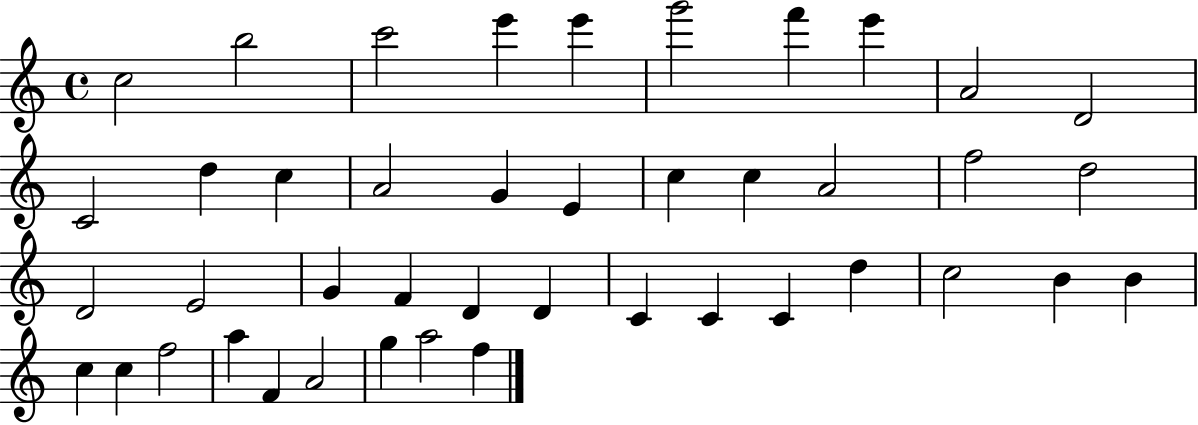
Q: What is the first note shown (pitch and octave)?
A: C5